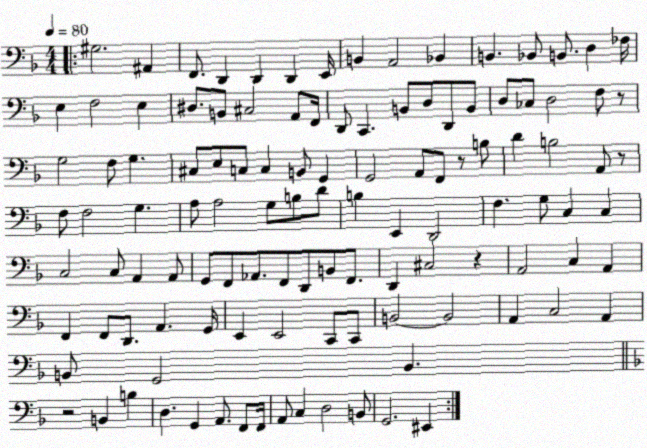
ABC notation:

X:1
T:
M:4/4
L:1/8
Q:1/4=80
K:F clef=bass
|: ^G,6 ^A,,2 | F,,3/2 D,,2 D,,2 D,,2 E,,/2 | =B,,2 A,,4 _B,,2 | =B,,3 _B,, =B,,3/2 D,2 _F,/2 |
E,2 F,4 E,2 | ^D,3/2 =B,, ^C,4 A,, F,,/2 | D,, C,,3 =B,, D, D,, =B,, | D, _C, D,4 F, z |
G,4 F, G,3 | ^C, E, =C, =C,2 =B,, G,,2 | G,,4 A,, F,, z =B, | D2 =B,4 A,, z |
F, F,4 G,3 | A, A,4 G, =B, D | =B,2 E,,2 D,,4 | F,3 G, C,2 C,2 |
C,4 C, A,,2 A,, | G,, F,, _A,,3/2 F,, D,, =B,, F,,3/2 | D,,2 ^C,4 z2 | A,,4 C,2 A,,2 |
F,,2 F,, D,,3/2 A,,3 G,,/2 | E,,2 E,,4 C,, C,, | =B,,4- =B,,4 | A,,2 C,4 A,,2 |
=B,, G,,4 =B,,3 ||
K:Dm clef=bass
z4 =B,,2 =B,2 | D,3 G,,2 A,,3/2 F,, F,,/2 | A,, C,2 D,4 =B,, | G,,6 ^E,,2 :|